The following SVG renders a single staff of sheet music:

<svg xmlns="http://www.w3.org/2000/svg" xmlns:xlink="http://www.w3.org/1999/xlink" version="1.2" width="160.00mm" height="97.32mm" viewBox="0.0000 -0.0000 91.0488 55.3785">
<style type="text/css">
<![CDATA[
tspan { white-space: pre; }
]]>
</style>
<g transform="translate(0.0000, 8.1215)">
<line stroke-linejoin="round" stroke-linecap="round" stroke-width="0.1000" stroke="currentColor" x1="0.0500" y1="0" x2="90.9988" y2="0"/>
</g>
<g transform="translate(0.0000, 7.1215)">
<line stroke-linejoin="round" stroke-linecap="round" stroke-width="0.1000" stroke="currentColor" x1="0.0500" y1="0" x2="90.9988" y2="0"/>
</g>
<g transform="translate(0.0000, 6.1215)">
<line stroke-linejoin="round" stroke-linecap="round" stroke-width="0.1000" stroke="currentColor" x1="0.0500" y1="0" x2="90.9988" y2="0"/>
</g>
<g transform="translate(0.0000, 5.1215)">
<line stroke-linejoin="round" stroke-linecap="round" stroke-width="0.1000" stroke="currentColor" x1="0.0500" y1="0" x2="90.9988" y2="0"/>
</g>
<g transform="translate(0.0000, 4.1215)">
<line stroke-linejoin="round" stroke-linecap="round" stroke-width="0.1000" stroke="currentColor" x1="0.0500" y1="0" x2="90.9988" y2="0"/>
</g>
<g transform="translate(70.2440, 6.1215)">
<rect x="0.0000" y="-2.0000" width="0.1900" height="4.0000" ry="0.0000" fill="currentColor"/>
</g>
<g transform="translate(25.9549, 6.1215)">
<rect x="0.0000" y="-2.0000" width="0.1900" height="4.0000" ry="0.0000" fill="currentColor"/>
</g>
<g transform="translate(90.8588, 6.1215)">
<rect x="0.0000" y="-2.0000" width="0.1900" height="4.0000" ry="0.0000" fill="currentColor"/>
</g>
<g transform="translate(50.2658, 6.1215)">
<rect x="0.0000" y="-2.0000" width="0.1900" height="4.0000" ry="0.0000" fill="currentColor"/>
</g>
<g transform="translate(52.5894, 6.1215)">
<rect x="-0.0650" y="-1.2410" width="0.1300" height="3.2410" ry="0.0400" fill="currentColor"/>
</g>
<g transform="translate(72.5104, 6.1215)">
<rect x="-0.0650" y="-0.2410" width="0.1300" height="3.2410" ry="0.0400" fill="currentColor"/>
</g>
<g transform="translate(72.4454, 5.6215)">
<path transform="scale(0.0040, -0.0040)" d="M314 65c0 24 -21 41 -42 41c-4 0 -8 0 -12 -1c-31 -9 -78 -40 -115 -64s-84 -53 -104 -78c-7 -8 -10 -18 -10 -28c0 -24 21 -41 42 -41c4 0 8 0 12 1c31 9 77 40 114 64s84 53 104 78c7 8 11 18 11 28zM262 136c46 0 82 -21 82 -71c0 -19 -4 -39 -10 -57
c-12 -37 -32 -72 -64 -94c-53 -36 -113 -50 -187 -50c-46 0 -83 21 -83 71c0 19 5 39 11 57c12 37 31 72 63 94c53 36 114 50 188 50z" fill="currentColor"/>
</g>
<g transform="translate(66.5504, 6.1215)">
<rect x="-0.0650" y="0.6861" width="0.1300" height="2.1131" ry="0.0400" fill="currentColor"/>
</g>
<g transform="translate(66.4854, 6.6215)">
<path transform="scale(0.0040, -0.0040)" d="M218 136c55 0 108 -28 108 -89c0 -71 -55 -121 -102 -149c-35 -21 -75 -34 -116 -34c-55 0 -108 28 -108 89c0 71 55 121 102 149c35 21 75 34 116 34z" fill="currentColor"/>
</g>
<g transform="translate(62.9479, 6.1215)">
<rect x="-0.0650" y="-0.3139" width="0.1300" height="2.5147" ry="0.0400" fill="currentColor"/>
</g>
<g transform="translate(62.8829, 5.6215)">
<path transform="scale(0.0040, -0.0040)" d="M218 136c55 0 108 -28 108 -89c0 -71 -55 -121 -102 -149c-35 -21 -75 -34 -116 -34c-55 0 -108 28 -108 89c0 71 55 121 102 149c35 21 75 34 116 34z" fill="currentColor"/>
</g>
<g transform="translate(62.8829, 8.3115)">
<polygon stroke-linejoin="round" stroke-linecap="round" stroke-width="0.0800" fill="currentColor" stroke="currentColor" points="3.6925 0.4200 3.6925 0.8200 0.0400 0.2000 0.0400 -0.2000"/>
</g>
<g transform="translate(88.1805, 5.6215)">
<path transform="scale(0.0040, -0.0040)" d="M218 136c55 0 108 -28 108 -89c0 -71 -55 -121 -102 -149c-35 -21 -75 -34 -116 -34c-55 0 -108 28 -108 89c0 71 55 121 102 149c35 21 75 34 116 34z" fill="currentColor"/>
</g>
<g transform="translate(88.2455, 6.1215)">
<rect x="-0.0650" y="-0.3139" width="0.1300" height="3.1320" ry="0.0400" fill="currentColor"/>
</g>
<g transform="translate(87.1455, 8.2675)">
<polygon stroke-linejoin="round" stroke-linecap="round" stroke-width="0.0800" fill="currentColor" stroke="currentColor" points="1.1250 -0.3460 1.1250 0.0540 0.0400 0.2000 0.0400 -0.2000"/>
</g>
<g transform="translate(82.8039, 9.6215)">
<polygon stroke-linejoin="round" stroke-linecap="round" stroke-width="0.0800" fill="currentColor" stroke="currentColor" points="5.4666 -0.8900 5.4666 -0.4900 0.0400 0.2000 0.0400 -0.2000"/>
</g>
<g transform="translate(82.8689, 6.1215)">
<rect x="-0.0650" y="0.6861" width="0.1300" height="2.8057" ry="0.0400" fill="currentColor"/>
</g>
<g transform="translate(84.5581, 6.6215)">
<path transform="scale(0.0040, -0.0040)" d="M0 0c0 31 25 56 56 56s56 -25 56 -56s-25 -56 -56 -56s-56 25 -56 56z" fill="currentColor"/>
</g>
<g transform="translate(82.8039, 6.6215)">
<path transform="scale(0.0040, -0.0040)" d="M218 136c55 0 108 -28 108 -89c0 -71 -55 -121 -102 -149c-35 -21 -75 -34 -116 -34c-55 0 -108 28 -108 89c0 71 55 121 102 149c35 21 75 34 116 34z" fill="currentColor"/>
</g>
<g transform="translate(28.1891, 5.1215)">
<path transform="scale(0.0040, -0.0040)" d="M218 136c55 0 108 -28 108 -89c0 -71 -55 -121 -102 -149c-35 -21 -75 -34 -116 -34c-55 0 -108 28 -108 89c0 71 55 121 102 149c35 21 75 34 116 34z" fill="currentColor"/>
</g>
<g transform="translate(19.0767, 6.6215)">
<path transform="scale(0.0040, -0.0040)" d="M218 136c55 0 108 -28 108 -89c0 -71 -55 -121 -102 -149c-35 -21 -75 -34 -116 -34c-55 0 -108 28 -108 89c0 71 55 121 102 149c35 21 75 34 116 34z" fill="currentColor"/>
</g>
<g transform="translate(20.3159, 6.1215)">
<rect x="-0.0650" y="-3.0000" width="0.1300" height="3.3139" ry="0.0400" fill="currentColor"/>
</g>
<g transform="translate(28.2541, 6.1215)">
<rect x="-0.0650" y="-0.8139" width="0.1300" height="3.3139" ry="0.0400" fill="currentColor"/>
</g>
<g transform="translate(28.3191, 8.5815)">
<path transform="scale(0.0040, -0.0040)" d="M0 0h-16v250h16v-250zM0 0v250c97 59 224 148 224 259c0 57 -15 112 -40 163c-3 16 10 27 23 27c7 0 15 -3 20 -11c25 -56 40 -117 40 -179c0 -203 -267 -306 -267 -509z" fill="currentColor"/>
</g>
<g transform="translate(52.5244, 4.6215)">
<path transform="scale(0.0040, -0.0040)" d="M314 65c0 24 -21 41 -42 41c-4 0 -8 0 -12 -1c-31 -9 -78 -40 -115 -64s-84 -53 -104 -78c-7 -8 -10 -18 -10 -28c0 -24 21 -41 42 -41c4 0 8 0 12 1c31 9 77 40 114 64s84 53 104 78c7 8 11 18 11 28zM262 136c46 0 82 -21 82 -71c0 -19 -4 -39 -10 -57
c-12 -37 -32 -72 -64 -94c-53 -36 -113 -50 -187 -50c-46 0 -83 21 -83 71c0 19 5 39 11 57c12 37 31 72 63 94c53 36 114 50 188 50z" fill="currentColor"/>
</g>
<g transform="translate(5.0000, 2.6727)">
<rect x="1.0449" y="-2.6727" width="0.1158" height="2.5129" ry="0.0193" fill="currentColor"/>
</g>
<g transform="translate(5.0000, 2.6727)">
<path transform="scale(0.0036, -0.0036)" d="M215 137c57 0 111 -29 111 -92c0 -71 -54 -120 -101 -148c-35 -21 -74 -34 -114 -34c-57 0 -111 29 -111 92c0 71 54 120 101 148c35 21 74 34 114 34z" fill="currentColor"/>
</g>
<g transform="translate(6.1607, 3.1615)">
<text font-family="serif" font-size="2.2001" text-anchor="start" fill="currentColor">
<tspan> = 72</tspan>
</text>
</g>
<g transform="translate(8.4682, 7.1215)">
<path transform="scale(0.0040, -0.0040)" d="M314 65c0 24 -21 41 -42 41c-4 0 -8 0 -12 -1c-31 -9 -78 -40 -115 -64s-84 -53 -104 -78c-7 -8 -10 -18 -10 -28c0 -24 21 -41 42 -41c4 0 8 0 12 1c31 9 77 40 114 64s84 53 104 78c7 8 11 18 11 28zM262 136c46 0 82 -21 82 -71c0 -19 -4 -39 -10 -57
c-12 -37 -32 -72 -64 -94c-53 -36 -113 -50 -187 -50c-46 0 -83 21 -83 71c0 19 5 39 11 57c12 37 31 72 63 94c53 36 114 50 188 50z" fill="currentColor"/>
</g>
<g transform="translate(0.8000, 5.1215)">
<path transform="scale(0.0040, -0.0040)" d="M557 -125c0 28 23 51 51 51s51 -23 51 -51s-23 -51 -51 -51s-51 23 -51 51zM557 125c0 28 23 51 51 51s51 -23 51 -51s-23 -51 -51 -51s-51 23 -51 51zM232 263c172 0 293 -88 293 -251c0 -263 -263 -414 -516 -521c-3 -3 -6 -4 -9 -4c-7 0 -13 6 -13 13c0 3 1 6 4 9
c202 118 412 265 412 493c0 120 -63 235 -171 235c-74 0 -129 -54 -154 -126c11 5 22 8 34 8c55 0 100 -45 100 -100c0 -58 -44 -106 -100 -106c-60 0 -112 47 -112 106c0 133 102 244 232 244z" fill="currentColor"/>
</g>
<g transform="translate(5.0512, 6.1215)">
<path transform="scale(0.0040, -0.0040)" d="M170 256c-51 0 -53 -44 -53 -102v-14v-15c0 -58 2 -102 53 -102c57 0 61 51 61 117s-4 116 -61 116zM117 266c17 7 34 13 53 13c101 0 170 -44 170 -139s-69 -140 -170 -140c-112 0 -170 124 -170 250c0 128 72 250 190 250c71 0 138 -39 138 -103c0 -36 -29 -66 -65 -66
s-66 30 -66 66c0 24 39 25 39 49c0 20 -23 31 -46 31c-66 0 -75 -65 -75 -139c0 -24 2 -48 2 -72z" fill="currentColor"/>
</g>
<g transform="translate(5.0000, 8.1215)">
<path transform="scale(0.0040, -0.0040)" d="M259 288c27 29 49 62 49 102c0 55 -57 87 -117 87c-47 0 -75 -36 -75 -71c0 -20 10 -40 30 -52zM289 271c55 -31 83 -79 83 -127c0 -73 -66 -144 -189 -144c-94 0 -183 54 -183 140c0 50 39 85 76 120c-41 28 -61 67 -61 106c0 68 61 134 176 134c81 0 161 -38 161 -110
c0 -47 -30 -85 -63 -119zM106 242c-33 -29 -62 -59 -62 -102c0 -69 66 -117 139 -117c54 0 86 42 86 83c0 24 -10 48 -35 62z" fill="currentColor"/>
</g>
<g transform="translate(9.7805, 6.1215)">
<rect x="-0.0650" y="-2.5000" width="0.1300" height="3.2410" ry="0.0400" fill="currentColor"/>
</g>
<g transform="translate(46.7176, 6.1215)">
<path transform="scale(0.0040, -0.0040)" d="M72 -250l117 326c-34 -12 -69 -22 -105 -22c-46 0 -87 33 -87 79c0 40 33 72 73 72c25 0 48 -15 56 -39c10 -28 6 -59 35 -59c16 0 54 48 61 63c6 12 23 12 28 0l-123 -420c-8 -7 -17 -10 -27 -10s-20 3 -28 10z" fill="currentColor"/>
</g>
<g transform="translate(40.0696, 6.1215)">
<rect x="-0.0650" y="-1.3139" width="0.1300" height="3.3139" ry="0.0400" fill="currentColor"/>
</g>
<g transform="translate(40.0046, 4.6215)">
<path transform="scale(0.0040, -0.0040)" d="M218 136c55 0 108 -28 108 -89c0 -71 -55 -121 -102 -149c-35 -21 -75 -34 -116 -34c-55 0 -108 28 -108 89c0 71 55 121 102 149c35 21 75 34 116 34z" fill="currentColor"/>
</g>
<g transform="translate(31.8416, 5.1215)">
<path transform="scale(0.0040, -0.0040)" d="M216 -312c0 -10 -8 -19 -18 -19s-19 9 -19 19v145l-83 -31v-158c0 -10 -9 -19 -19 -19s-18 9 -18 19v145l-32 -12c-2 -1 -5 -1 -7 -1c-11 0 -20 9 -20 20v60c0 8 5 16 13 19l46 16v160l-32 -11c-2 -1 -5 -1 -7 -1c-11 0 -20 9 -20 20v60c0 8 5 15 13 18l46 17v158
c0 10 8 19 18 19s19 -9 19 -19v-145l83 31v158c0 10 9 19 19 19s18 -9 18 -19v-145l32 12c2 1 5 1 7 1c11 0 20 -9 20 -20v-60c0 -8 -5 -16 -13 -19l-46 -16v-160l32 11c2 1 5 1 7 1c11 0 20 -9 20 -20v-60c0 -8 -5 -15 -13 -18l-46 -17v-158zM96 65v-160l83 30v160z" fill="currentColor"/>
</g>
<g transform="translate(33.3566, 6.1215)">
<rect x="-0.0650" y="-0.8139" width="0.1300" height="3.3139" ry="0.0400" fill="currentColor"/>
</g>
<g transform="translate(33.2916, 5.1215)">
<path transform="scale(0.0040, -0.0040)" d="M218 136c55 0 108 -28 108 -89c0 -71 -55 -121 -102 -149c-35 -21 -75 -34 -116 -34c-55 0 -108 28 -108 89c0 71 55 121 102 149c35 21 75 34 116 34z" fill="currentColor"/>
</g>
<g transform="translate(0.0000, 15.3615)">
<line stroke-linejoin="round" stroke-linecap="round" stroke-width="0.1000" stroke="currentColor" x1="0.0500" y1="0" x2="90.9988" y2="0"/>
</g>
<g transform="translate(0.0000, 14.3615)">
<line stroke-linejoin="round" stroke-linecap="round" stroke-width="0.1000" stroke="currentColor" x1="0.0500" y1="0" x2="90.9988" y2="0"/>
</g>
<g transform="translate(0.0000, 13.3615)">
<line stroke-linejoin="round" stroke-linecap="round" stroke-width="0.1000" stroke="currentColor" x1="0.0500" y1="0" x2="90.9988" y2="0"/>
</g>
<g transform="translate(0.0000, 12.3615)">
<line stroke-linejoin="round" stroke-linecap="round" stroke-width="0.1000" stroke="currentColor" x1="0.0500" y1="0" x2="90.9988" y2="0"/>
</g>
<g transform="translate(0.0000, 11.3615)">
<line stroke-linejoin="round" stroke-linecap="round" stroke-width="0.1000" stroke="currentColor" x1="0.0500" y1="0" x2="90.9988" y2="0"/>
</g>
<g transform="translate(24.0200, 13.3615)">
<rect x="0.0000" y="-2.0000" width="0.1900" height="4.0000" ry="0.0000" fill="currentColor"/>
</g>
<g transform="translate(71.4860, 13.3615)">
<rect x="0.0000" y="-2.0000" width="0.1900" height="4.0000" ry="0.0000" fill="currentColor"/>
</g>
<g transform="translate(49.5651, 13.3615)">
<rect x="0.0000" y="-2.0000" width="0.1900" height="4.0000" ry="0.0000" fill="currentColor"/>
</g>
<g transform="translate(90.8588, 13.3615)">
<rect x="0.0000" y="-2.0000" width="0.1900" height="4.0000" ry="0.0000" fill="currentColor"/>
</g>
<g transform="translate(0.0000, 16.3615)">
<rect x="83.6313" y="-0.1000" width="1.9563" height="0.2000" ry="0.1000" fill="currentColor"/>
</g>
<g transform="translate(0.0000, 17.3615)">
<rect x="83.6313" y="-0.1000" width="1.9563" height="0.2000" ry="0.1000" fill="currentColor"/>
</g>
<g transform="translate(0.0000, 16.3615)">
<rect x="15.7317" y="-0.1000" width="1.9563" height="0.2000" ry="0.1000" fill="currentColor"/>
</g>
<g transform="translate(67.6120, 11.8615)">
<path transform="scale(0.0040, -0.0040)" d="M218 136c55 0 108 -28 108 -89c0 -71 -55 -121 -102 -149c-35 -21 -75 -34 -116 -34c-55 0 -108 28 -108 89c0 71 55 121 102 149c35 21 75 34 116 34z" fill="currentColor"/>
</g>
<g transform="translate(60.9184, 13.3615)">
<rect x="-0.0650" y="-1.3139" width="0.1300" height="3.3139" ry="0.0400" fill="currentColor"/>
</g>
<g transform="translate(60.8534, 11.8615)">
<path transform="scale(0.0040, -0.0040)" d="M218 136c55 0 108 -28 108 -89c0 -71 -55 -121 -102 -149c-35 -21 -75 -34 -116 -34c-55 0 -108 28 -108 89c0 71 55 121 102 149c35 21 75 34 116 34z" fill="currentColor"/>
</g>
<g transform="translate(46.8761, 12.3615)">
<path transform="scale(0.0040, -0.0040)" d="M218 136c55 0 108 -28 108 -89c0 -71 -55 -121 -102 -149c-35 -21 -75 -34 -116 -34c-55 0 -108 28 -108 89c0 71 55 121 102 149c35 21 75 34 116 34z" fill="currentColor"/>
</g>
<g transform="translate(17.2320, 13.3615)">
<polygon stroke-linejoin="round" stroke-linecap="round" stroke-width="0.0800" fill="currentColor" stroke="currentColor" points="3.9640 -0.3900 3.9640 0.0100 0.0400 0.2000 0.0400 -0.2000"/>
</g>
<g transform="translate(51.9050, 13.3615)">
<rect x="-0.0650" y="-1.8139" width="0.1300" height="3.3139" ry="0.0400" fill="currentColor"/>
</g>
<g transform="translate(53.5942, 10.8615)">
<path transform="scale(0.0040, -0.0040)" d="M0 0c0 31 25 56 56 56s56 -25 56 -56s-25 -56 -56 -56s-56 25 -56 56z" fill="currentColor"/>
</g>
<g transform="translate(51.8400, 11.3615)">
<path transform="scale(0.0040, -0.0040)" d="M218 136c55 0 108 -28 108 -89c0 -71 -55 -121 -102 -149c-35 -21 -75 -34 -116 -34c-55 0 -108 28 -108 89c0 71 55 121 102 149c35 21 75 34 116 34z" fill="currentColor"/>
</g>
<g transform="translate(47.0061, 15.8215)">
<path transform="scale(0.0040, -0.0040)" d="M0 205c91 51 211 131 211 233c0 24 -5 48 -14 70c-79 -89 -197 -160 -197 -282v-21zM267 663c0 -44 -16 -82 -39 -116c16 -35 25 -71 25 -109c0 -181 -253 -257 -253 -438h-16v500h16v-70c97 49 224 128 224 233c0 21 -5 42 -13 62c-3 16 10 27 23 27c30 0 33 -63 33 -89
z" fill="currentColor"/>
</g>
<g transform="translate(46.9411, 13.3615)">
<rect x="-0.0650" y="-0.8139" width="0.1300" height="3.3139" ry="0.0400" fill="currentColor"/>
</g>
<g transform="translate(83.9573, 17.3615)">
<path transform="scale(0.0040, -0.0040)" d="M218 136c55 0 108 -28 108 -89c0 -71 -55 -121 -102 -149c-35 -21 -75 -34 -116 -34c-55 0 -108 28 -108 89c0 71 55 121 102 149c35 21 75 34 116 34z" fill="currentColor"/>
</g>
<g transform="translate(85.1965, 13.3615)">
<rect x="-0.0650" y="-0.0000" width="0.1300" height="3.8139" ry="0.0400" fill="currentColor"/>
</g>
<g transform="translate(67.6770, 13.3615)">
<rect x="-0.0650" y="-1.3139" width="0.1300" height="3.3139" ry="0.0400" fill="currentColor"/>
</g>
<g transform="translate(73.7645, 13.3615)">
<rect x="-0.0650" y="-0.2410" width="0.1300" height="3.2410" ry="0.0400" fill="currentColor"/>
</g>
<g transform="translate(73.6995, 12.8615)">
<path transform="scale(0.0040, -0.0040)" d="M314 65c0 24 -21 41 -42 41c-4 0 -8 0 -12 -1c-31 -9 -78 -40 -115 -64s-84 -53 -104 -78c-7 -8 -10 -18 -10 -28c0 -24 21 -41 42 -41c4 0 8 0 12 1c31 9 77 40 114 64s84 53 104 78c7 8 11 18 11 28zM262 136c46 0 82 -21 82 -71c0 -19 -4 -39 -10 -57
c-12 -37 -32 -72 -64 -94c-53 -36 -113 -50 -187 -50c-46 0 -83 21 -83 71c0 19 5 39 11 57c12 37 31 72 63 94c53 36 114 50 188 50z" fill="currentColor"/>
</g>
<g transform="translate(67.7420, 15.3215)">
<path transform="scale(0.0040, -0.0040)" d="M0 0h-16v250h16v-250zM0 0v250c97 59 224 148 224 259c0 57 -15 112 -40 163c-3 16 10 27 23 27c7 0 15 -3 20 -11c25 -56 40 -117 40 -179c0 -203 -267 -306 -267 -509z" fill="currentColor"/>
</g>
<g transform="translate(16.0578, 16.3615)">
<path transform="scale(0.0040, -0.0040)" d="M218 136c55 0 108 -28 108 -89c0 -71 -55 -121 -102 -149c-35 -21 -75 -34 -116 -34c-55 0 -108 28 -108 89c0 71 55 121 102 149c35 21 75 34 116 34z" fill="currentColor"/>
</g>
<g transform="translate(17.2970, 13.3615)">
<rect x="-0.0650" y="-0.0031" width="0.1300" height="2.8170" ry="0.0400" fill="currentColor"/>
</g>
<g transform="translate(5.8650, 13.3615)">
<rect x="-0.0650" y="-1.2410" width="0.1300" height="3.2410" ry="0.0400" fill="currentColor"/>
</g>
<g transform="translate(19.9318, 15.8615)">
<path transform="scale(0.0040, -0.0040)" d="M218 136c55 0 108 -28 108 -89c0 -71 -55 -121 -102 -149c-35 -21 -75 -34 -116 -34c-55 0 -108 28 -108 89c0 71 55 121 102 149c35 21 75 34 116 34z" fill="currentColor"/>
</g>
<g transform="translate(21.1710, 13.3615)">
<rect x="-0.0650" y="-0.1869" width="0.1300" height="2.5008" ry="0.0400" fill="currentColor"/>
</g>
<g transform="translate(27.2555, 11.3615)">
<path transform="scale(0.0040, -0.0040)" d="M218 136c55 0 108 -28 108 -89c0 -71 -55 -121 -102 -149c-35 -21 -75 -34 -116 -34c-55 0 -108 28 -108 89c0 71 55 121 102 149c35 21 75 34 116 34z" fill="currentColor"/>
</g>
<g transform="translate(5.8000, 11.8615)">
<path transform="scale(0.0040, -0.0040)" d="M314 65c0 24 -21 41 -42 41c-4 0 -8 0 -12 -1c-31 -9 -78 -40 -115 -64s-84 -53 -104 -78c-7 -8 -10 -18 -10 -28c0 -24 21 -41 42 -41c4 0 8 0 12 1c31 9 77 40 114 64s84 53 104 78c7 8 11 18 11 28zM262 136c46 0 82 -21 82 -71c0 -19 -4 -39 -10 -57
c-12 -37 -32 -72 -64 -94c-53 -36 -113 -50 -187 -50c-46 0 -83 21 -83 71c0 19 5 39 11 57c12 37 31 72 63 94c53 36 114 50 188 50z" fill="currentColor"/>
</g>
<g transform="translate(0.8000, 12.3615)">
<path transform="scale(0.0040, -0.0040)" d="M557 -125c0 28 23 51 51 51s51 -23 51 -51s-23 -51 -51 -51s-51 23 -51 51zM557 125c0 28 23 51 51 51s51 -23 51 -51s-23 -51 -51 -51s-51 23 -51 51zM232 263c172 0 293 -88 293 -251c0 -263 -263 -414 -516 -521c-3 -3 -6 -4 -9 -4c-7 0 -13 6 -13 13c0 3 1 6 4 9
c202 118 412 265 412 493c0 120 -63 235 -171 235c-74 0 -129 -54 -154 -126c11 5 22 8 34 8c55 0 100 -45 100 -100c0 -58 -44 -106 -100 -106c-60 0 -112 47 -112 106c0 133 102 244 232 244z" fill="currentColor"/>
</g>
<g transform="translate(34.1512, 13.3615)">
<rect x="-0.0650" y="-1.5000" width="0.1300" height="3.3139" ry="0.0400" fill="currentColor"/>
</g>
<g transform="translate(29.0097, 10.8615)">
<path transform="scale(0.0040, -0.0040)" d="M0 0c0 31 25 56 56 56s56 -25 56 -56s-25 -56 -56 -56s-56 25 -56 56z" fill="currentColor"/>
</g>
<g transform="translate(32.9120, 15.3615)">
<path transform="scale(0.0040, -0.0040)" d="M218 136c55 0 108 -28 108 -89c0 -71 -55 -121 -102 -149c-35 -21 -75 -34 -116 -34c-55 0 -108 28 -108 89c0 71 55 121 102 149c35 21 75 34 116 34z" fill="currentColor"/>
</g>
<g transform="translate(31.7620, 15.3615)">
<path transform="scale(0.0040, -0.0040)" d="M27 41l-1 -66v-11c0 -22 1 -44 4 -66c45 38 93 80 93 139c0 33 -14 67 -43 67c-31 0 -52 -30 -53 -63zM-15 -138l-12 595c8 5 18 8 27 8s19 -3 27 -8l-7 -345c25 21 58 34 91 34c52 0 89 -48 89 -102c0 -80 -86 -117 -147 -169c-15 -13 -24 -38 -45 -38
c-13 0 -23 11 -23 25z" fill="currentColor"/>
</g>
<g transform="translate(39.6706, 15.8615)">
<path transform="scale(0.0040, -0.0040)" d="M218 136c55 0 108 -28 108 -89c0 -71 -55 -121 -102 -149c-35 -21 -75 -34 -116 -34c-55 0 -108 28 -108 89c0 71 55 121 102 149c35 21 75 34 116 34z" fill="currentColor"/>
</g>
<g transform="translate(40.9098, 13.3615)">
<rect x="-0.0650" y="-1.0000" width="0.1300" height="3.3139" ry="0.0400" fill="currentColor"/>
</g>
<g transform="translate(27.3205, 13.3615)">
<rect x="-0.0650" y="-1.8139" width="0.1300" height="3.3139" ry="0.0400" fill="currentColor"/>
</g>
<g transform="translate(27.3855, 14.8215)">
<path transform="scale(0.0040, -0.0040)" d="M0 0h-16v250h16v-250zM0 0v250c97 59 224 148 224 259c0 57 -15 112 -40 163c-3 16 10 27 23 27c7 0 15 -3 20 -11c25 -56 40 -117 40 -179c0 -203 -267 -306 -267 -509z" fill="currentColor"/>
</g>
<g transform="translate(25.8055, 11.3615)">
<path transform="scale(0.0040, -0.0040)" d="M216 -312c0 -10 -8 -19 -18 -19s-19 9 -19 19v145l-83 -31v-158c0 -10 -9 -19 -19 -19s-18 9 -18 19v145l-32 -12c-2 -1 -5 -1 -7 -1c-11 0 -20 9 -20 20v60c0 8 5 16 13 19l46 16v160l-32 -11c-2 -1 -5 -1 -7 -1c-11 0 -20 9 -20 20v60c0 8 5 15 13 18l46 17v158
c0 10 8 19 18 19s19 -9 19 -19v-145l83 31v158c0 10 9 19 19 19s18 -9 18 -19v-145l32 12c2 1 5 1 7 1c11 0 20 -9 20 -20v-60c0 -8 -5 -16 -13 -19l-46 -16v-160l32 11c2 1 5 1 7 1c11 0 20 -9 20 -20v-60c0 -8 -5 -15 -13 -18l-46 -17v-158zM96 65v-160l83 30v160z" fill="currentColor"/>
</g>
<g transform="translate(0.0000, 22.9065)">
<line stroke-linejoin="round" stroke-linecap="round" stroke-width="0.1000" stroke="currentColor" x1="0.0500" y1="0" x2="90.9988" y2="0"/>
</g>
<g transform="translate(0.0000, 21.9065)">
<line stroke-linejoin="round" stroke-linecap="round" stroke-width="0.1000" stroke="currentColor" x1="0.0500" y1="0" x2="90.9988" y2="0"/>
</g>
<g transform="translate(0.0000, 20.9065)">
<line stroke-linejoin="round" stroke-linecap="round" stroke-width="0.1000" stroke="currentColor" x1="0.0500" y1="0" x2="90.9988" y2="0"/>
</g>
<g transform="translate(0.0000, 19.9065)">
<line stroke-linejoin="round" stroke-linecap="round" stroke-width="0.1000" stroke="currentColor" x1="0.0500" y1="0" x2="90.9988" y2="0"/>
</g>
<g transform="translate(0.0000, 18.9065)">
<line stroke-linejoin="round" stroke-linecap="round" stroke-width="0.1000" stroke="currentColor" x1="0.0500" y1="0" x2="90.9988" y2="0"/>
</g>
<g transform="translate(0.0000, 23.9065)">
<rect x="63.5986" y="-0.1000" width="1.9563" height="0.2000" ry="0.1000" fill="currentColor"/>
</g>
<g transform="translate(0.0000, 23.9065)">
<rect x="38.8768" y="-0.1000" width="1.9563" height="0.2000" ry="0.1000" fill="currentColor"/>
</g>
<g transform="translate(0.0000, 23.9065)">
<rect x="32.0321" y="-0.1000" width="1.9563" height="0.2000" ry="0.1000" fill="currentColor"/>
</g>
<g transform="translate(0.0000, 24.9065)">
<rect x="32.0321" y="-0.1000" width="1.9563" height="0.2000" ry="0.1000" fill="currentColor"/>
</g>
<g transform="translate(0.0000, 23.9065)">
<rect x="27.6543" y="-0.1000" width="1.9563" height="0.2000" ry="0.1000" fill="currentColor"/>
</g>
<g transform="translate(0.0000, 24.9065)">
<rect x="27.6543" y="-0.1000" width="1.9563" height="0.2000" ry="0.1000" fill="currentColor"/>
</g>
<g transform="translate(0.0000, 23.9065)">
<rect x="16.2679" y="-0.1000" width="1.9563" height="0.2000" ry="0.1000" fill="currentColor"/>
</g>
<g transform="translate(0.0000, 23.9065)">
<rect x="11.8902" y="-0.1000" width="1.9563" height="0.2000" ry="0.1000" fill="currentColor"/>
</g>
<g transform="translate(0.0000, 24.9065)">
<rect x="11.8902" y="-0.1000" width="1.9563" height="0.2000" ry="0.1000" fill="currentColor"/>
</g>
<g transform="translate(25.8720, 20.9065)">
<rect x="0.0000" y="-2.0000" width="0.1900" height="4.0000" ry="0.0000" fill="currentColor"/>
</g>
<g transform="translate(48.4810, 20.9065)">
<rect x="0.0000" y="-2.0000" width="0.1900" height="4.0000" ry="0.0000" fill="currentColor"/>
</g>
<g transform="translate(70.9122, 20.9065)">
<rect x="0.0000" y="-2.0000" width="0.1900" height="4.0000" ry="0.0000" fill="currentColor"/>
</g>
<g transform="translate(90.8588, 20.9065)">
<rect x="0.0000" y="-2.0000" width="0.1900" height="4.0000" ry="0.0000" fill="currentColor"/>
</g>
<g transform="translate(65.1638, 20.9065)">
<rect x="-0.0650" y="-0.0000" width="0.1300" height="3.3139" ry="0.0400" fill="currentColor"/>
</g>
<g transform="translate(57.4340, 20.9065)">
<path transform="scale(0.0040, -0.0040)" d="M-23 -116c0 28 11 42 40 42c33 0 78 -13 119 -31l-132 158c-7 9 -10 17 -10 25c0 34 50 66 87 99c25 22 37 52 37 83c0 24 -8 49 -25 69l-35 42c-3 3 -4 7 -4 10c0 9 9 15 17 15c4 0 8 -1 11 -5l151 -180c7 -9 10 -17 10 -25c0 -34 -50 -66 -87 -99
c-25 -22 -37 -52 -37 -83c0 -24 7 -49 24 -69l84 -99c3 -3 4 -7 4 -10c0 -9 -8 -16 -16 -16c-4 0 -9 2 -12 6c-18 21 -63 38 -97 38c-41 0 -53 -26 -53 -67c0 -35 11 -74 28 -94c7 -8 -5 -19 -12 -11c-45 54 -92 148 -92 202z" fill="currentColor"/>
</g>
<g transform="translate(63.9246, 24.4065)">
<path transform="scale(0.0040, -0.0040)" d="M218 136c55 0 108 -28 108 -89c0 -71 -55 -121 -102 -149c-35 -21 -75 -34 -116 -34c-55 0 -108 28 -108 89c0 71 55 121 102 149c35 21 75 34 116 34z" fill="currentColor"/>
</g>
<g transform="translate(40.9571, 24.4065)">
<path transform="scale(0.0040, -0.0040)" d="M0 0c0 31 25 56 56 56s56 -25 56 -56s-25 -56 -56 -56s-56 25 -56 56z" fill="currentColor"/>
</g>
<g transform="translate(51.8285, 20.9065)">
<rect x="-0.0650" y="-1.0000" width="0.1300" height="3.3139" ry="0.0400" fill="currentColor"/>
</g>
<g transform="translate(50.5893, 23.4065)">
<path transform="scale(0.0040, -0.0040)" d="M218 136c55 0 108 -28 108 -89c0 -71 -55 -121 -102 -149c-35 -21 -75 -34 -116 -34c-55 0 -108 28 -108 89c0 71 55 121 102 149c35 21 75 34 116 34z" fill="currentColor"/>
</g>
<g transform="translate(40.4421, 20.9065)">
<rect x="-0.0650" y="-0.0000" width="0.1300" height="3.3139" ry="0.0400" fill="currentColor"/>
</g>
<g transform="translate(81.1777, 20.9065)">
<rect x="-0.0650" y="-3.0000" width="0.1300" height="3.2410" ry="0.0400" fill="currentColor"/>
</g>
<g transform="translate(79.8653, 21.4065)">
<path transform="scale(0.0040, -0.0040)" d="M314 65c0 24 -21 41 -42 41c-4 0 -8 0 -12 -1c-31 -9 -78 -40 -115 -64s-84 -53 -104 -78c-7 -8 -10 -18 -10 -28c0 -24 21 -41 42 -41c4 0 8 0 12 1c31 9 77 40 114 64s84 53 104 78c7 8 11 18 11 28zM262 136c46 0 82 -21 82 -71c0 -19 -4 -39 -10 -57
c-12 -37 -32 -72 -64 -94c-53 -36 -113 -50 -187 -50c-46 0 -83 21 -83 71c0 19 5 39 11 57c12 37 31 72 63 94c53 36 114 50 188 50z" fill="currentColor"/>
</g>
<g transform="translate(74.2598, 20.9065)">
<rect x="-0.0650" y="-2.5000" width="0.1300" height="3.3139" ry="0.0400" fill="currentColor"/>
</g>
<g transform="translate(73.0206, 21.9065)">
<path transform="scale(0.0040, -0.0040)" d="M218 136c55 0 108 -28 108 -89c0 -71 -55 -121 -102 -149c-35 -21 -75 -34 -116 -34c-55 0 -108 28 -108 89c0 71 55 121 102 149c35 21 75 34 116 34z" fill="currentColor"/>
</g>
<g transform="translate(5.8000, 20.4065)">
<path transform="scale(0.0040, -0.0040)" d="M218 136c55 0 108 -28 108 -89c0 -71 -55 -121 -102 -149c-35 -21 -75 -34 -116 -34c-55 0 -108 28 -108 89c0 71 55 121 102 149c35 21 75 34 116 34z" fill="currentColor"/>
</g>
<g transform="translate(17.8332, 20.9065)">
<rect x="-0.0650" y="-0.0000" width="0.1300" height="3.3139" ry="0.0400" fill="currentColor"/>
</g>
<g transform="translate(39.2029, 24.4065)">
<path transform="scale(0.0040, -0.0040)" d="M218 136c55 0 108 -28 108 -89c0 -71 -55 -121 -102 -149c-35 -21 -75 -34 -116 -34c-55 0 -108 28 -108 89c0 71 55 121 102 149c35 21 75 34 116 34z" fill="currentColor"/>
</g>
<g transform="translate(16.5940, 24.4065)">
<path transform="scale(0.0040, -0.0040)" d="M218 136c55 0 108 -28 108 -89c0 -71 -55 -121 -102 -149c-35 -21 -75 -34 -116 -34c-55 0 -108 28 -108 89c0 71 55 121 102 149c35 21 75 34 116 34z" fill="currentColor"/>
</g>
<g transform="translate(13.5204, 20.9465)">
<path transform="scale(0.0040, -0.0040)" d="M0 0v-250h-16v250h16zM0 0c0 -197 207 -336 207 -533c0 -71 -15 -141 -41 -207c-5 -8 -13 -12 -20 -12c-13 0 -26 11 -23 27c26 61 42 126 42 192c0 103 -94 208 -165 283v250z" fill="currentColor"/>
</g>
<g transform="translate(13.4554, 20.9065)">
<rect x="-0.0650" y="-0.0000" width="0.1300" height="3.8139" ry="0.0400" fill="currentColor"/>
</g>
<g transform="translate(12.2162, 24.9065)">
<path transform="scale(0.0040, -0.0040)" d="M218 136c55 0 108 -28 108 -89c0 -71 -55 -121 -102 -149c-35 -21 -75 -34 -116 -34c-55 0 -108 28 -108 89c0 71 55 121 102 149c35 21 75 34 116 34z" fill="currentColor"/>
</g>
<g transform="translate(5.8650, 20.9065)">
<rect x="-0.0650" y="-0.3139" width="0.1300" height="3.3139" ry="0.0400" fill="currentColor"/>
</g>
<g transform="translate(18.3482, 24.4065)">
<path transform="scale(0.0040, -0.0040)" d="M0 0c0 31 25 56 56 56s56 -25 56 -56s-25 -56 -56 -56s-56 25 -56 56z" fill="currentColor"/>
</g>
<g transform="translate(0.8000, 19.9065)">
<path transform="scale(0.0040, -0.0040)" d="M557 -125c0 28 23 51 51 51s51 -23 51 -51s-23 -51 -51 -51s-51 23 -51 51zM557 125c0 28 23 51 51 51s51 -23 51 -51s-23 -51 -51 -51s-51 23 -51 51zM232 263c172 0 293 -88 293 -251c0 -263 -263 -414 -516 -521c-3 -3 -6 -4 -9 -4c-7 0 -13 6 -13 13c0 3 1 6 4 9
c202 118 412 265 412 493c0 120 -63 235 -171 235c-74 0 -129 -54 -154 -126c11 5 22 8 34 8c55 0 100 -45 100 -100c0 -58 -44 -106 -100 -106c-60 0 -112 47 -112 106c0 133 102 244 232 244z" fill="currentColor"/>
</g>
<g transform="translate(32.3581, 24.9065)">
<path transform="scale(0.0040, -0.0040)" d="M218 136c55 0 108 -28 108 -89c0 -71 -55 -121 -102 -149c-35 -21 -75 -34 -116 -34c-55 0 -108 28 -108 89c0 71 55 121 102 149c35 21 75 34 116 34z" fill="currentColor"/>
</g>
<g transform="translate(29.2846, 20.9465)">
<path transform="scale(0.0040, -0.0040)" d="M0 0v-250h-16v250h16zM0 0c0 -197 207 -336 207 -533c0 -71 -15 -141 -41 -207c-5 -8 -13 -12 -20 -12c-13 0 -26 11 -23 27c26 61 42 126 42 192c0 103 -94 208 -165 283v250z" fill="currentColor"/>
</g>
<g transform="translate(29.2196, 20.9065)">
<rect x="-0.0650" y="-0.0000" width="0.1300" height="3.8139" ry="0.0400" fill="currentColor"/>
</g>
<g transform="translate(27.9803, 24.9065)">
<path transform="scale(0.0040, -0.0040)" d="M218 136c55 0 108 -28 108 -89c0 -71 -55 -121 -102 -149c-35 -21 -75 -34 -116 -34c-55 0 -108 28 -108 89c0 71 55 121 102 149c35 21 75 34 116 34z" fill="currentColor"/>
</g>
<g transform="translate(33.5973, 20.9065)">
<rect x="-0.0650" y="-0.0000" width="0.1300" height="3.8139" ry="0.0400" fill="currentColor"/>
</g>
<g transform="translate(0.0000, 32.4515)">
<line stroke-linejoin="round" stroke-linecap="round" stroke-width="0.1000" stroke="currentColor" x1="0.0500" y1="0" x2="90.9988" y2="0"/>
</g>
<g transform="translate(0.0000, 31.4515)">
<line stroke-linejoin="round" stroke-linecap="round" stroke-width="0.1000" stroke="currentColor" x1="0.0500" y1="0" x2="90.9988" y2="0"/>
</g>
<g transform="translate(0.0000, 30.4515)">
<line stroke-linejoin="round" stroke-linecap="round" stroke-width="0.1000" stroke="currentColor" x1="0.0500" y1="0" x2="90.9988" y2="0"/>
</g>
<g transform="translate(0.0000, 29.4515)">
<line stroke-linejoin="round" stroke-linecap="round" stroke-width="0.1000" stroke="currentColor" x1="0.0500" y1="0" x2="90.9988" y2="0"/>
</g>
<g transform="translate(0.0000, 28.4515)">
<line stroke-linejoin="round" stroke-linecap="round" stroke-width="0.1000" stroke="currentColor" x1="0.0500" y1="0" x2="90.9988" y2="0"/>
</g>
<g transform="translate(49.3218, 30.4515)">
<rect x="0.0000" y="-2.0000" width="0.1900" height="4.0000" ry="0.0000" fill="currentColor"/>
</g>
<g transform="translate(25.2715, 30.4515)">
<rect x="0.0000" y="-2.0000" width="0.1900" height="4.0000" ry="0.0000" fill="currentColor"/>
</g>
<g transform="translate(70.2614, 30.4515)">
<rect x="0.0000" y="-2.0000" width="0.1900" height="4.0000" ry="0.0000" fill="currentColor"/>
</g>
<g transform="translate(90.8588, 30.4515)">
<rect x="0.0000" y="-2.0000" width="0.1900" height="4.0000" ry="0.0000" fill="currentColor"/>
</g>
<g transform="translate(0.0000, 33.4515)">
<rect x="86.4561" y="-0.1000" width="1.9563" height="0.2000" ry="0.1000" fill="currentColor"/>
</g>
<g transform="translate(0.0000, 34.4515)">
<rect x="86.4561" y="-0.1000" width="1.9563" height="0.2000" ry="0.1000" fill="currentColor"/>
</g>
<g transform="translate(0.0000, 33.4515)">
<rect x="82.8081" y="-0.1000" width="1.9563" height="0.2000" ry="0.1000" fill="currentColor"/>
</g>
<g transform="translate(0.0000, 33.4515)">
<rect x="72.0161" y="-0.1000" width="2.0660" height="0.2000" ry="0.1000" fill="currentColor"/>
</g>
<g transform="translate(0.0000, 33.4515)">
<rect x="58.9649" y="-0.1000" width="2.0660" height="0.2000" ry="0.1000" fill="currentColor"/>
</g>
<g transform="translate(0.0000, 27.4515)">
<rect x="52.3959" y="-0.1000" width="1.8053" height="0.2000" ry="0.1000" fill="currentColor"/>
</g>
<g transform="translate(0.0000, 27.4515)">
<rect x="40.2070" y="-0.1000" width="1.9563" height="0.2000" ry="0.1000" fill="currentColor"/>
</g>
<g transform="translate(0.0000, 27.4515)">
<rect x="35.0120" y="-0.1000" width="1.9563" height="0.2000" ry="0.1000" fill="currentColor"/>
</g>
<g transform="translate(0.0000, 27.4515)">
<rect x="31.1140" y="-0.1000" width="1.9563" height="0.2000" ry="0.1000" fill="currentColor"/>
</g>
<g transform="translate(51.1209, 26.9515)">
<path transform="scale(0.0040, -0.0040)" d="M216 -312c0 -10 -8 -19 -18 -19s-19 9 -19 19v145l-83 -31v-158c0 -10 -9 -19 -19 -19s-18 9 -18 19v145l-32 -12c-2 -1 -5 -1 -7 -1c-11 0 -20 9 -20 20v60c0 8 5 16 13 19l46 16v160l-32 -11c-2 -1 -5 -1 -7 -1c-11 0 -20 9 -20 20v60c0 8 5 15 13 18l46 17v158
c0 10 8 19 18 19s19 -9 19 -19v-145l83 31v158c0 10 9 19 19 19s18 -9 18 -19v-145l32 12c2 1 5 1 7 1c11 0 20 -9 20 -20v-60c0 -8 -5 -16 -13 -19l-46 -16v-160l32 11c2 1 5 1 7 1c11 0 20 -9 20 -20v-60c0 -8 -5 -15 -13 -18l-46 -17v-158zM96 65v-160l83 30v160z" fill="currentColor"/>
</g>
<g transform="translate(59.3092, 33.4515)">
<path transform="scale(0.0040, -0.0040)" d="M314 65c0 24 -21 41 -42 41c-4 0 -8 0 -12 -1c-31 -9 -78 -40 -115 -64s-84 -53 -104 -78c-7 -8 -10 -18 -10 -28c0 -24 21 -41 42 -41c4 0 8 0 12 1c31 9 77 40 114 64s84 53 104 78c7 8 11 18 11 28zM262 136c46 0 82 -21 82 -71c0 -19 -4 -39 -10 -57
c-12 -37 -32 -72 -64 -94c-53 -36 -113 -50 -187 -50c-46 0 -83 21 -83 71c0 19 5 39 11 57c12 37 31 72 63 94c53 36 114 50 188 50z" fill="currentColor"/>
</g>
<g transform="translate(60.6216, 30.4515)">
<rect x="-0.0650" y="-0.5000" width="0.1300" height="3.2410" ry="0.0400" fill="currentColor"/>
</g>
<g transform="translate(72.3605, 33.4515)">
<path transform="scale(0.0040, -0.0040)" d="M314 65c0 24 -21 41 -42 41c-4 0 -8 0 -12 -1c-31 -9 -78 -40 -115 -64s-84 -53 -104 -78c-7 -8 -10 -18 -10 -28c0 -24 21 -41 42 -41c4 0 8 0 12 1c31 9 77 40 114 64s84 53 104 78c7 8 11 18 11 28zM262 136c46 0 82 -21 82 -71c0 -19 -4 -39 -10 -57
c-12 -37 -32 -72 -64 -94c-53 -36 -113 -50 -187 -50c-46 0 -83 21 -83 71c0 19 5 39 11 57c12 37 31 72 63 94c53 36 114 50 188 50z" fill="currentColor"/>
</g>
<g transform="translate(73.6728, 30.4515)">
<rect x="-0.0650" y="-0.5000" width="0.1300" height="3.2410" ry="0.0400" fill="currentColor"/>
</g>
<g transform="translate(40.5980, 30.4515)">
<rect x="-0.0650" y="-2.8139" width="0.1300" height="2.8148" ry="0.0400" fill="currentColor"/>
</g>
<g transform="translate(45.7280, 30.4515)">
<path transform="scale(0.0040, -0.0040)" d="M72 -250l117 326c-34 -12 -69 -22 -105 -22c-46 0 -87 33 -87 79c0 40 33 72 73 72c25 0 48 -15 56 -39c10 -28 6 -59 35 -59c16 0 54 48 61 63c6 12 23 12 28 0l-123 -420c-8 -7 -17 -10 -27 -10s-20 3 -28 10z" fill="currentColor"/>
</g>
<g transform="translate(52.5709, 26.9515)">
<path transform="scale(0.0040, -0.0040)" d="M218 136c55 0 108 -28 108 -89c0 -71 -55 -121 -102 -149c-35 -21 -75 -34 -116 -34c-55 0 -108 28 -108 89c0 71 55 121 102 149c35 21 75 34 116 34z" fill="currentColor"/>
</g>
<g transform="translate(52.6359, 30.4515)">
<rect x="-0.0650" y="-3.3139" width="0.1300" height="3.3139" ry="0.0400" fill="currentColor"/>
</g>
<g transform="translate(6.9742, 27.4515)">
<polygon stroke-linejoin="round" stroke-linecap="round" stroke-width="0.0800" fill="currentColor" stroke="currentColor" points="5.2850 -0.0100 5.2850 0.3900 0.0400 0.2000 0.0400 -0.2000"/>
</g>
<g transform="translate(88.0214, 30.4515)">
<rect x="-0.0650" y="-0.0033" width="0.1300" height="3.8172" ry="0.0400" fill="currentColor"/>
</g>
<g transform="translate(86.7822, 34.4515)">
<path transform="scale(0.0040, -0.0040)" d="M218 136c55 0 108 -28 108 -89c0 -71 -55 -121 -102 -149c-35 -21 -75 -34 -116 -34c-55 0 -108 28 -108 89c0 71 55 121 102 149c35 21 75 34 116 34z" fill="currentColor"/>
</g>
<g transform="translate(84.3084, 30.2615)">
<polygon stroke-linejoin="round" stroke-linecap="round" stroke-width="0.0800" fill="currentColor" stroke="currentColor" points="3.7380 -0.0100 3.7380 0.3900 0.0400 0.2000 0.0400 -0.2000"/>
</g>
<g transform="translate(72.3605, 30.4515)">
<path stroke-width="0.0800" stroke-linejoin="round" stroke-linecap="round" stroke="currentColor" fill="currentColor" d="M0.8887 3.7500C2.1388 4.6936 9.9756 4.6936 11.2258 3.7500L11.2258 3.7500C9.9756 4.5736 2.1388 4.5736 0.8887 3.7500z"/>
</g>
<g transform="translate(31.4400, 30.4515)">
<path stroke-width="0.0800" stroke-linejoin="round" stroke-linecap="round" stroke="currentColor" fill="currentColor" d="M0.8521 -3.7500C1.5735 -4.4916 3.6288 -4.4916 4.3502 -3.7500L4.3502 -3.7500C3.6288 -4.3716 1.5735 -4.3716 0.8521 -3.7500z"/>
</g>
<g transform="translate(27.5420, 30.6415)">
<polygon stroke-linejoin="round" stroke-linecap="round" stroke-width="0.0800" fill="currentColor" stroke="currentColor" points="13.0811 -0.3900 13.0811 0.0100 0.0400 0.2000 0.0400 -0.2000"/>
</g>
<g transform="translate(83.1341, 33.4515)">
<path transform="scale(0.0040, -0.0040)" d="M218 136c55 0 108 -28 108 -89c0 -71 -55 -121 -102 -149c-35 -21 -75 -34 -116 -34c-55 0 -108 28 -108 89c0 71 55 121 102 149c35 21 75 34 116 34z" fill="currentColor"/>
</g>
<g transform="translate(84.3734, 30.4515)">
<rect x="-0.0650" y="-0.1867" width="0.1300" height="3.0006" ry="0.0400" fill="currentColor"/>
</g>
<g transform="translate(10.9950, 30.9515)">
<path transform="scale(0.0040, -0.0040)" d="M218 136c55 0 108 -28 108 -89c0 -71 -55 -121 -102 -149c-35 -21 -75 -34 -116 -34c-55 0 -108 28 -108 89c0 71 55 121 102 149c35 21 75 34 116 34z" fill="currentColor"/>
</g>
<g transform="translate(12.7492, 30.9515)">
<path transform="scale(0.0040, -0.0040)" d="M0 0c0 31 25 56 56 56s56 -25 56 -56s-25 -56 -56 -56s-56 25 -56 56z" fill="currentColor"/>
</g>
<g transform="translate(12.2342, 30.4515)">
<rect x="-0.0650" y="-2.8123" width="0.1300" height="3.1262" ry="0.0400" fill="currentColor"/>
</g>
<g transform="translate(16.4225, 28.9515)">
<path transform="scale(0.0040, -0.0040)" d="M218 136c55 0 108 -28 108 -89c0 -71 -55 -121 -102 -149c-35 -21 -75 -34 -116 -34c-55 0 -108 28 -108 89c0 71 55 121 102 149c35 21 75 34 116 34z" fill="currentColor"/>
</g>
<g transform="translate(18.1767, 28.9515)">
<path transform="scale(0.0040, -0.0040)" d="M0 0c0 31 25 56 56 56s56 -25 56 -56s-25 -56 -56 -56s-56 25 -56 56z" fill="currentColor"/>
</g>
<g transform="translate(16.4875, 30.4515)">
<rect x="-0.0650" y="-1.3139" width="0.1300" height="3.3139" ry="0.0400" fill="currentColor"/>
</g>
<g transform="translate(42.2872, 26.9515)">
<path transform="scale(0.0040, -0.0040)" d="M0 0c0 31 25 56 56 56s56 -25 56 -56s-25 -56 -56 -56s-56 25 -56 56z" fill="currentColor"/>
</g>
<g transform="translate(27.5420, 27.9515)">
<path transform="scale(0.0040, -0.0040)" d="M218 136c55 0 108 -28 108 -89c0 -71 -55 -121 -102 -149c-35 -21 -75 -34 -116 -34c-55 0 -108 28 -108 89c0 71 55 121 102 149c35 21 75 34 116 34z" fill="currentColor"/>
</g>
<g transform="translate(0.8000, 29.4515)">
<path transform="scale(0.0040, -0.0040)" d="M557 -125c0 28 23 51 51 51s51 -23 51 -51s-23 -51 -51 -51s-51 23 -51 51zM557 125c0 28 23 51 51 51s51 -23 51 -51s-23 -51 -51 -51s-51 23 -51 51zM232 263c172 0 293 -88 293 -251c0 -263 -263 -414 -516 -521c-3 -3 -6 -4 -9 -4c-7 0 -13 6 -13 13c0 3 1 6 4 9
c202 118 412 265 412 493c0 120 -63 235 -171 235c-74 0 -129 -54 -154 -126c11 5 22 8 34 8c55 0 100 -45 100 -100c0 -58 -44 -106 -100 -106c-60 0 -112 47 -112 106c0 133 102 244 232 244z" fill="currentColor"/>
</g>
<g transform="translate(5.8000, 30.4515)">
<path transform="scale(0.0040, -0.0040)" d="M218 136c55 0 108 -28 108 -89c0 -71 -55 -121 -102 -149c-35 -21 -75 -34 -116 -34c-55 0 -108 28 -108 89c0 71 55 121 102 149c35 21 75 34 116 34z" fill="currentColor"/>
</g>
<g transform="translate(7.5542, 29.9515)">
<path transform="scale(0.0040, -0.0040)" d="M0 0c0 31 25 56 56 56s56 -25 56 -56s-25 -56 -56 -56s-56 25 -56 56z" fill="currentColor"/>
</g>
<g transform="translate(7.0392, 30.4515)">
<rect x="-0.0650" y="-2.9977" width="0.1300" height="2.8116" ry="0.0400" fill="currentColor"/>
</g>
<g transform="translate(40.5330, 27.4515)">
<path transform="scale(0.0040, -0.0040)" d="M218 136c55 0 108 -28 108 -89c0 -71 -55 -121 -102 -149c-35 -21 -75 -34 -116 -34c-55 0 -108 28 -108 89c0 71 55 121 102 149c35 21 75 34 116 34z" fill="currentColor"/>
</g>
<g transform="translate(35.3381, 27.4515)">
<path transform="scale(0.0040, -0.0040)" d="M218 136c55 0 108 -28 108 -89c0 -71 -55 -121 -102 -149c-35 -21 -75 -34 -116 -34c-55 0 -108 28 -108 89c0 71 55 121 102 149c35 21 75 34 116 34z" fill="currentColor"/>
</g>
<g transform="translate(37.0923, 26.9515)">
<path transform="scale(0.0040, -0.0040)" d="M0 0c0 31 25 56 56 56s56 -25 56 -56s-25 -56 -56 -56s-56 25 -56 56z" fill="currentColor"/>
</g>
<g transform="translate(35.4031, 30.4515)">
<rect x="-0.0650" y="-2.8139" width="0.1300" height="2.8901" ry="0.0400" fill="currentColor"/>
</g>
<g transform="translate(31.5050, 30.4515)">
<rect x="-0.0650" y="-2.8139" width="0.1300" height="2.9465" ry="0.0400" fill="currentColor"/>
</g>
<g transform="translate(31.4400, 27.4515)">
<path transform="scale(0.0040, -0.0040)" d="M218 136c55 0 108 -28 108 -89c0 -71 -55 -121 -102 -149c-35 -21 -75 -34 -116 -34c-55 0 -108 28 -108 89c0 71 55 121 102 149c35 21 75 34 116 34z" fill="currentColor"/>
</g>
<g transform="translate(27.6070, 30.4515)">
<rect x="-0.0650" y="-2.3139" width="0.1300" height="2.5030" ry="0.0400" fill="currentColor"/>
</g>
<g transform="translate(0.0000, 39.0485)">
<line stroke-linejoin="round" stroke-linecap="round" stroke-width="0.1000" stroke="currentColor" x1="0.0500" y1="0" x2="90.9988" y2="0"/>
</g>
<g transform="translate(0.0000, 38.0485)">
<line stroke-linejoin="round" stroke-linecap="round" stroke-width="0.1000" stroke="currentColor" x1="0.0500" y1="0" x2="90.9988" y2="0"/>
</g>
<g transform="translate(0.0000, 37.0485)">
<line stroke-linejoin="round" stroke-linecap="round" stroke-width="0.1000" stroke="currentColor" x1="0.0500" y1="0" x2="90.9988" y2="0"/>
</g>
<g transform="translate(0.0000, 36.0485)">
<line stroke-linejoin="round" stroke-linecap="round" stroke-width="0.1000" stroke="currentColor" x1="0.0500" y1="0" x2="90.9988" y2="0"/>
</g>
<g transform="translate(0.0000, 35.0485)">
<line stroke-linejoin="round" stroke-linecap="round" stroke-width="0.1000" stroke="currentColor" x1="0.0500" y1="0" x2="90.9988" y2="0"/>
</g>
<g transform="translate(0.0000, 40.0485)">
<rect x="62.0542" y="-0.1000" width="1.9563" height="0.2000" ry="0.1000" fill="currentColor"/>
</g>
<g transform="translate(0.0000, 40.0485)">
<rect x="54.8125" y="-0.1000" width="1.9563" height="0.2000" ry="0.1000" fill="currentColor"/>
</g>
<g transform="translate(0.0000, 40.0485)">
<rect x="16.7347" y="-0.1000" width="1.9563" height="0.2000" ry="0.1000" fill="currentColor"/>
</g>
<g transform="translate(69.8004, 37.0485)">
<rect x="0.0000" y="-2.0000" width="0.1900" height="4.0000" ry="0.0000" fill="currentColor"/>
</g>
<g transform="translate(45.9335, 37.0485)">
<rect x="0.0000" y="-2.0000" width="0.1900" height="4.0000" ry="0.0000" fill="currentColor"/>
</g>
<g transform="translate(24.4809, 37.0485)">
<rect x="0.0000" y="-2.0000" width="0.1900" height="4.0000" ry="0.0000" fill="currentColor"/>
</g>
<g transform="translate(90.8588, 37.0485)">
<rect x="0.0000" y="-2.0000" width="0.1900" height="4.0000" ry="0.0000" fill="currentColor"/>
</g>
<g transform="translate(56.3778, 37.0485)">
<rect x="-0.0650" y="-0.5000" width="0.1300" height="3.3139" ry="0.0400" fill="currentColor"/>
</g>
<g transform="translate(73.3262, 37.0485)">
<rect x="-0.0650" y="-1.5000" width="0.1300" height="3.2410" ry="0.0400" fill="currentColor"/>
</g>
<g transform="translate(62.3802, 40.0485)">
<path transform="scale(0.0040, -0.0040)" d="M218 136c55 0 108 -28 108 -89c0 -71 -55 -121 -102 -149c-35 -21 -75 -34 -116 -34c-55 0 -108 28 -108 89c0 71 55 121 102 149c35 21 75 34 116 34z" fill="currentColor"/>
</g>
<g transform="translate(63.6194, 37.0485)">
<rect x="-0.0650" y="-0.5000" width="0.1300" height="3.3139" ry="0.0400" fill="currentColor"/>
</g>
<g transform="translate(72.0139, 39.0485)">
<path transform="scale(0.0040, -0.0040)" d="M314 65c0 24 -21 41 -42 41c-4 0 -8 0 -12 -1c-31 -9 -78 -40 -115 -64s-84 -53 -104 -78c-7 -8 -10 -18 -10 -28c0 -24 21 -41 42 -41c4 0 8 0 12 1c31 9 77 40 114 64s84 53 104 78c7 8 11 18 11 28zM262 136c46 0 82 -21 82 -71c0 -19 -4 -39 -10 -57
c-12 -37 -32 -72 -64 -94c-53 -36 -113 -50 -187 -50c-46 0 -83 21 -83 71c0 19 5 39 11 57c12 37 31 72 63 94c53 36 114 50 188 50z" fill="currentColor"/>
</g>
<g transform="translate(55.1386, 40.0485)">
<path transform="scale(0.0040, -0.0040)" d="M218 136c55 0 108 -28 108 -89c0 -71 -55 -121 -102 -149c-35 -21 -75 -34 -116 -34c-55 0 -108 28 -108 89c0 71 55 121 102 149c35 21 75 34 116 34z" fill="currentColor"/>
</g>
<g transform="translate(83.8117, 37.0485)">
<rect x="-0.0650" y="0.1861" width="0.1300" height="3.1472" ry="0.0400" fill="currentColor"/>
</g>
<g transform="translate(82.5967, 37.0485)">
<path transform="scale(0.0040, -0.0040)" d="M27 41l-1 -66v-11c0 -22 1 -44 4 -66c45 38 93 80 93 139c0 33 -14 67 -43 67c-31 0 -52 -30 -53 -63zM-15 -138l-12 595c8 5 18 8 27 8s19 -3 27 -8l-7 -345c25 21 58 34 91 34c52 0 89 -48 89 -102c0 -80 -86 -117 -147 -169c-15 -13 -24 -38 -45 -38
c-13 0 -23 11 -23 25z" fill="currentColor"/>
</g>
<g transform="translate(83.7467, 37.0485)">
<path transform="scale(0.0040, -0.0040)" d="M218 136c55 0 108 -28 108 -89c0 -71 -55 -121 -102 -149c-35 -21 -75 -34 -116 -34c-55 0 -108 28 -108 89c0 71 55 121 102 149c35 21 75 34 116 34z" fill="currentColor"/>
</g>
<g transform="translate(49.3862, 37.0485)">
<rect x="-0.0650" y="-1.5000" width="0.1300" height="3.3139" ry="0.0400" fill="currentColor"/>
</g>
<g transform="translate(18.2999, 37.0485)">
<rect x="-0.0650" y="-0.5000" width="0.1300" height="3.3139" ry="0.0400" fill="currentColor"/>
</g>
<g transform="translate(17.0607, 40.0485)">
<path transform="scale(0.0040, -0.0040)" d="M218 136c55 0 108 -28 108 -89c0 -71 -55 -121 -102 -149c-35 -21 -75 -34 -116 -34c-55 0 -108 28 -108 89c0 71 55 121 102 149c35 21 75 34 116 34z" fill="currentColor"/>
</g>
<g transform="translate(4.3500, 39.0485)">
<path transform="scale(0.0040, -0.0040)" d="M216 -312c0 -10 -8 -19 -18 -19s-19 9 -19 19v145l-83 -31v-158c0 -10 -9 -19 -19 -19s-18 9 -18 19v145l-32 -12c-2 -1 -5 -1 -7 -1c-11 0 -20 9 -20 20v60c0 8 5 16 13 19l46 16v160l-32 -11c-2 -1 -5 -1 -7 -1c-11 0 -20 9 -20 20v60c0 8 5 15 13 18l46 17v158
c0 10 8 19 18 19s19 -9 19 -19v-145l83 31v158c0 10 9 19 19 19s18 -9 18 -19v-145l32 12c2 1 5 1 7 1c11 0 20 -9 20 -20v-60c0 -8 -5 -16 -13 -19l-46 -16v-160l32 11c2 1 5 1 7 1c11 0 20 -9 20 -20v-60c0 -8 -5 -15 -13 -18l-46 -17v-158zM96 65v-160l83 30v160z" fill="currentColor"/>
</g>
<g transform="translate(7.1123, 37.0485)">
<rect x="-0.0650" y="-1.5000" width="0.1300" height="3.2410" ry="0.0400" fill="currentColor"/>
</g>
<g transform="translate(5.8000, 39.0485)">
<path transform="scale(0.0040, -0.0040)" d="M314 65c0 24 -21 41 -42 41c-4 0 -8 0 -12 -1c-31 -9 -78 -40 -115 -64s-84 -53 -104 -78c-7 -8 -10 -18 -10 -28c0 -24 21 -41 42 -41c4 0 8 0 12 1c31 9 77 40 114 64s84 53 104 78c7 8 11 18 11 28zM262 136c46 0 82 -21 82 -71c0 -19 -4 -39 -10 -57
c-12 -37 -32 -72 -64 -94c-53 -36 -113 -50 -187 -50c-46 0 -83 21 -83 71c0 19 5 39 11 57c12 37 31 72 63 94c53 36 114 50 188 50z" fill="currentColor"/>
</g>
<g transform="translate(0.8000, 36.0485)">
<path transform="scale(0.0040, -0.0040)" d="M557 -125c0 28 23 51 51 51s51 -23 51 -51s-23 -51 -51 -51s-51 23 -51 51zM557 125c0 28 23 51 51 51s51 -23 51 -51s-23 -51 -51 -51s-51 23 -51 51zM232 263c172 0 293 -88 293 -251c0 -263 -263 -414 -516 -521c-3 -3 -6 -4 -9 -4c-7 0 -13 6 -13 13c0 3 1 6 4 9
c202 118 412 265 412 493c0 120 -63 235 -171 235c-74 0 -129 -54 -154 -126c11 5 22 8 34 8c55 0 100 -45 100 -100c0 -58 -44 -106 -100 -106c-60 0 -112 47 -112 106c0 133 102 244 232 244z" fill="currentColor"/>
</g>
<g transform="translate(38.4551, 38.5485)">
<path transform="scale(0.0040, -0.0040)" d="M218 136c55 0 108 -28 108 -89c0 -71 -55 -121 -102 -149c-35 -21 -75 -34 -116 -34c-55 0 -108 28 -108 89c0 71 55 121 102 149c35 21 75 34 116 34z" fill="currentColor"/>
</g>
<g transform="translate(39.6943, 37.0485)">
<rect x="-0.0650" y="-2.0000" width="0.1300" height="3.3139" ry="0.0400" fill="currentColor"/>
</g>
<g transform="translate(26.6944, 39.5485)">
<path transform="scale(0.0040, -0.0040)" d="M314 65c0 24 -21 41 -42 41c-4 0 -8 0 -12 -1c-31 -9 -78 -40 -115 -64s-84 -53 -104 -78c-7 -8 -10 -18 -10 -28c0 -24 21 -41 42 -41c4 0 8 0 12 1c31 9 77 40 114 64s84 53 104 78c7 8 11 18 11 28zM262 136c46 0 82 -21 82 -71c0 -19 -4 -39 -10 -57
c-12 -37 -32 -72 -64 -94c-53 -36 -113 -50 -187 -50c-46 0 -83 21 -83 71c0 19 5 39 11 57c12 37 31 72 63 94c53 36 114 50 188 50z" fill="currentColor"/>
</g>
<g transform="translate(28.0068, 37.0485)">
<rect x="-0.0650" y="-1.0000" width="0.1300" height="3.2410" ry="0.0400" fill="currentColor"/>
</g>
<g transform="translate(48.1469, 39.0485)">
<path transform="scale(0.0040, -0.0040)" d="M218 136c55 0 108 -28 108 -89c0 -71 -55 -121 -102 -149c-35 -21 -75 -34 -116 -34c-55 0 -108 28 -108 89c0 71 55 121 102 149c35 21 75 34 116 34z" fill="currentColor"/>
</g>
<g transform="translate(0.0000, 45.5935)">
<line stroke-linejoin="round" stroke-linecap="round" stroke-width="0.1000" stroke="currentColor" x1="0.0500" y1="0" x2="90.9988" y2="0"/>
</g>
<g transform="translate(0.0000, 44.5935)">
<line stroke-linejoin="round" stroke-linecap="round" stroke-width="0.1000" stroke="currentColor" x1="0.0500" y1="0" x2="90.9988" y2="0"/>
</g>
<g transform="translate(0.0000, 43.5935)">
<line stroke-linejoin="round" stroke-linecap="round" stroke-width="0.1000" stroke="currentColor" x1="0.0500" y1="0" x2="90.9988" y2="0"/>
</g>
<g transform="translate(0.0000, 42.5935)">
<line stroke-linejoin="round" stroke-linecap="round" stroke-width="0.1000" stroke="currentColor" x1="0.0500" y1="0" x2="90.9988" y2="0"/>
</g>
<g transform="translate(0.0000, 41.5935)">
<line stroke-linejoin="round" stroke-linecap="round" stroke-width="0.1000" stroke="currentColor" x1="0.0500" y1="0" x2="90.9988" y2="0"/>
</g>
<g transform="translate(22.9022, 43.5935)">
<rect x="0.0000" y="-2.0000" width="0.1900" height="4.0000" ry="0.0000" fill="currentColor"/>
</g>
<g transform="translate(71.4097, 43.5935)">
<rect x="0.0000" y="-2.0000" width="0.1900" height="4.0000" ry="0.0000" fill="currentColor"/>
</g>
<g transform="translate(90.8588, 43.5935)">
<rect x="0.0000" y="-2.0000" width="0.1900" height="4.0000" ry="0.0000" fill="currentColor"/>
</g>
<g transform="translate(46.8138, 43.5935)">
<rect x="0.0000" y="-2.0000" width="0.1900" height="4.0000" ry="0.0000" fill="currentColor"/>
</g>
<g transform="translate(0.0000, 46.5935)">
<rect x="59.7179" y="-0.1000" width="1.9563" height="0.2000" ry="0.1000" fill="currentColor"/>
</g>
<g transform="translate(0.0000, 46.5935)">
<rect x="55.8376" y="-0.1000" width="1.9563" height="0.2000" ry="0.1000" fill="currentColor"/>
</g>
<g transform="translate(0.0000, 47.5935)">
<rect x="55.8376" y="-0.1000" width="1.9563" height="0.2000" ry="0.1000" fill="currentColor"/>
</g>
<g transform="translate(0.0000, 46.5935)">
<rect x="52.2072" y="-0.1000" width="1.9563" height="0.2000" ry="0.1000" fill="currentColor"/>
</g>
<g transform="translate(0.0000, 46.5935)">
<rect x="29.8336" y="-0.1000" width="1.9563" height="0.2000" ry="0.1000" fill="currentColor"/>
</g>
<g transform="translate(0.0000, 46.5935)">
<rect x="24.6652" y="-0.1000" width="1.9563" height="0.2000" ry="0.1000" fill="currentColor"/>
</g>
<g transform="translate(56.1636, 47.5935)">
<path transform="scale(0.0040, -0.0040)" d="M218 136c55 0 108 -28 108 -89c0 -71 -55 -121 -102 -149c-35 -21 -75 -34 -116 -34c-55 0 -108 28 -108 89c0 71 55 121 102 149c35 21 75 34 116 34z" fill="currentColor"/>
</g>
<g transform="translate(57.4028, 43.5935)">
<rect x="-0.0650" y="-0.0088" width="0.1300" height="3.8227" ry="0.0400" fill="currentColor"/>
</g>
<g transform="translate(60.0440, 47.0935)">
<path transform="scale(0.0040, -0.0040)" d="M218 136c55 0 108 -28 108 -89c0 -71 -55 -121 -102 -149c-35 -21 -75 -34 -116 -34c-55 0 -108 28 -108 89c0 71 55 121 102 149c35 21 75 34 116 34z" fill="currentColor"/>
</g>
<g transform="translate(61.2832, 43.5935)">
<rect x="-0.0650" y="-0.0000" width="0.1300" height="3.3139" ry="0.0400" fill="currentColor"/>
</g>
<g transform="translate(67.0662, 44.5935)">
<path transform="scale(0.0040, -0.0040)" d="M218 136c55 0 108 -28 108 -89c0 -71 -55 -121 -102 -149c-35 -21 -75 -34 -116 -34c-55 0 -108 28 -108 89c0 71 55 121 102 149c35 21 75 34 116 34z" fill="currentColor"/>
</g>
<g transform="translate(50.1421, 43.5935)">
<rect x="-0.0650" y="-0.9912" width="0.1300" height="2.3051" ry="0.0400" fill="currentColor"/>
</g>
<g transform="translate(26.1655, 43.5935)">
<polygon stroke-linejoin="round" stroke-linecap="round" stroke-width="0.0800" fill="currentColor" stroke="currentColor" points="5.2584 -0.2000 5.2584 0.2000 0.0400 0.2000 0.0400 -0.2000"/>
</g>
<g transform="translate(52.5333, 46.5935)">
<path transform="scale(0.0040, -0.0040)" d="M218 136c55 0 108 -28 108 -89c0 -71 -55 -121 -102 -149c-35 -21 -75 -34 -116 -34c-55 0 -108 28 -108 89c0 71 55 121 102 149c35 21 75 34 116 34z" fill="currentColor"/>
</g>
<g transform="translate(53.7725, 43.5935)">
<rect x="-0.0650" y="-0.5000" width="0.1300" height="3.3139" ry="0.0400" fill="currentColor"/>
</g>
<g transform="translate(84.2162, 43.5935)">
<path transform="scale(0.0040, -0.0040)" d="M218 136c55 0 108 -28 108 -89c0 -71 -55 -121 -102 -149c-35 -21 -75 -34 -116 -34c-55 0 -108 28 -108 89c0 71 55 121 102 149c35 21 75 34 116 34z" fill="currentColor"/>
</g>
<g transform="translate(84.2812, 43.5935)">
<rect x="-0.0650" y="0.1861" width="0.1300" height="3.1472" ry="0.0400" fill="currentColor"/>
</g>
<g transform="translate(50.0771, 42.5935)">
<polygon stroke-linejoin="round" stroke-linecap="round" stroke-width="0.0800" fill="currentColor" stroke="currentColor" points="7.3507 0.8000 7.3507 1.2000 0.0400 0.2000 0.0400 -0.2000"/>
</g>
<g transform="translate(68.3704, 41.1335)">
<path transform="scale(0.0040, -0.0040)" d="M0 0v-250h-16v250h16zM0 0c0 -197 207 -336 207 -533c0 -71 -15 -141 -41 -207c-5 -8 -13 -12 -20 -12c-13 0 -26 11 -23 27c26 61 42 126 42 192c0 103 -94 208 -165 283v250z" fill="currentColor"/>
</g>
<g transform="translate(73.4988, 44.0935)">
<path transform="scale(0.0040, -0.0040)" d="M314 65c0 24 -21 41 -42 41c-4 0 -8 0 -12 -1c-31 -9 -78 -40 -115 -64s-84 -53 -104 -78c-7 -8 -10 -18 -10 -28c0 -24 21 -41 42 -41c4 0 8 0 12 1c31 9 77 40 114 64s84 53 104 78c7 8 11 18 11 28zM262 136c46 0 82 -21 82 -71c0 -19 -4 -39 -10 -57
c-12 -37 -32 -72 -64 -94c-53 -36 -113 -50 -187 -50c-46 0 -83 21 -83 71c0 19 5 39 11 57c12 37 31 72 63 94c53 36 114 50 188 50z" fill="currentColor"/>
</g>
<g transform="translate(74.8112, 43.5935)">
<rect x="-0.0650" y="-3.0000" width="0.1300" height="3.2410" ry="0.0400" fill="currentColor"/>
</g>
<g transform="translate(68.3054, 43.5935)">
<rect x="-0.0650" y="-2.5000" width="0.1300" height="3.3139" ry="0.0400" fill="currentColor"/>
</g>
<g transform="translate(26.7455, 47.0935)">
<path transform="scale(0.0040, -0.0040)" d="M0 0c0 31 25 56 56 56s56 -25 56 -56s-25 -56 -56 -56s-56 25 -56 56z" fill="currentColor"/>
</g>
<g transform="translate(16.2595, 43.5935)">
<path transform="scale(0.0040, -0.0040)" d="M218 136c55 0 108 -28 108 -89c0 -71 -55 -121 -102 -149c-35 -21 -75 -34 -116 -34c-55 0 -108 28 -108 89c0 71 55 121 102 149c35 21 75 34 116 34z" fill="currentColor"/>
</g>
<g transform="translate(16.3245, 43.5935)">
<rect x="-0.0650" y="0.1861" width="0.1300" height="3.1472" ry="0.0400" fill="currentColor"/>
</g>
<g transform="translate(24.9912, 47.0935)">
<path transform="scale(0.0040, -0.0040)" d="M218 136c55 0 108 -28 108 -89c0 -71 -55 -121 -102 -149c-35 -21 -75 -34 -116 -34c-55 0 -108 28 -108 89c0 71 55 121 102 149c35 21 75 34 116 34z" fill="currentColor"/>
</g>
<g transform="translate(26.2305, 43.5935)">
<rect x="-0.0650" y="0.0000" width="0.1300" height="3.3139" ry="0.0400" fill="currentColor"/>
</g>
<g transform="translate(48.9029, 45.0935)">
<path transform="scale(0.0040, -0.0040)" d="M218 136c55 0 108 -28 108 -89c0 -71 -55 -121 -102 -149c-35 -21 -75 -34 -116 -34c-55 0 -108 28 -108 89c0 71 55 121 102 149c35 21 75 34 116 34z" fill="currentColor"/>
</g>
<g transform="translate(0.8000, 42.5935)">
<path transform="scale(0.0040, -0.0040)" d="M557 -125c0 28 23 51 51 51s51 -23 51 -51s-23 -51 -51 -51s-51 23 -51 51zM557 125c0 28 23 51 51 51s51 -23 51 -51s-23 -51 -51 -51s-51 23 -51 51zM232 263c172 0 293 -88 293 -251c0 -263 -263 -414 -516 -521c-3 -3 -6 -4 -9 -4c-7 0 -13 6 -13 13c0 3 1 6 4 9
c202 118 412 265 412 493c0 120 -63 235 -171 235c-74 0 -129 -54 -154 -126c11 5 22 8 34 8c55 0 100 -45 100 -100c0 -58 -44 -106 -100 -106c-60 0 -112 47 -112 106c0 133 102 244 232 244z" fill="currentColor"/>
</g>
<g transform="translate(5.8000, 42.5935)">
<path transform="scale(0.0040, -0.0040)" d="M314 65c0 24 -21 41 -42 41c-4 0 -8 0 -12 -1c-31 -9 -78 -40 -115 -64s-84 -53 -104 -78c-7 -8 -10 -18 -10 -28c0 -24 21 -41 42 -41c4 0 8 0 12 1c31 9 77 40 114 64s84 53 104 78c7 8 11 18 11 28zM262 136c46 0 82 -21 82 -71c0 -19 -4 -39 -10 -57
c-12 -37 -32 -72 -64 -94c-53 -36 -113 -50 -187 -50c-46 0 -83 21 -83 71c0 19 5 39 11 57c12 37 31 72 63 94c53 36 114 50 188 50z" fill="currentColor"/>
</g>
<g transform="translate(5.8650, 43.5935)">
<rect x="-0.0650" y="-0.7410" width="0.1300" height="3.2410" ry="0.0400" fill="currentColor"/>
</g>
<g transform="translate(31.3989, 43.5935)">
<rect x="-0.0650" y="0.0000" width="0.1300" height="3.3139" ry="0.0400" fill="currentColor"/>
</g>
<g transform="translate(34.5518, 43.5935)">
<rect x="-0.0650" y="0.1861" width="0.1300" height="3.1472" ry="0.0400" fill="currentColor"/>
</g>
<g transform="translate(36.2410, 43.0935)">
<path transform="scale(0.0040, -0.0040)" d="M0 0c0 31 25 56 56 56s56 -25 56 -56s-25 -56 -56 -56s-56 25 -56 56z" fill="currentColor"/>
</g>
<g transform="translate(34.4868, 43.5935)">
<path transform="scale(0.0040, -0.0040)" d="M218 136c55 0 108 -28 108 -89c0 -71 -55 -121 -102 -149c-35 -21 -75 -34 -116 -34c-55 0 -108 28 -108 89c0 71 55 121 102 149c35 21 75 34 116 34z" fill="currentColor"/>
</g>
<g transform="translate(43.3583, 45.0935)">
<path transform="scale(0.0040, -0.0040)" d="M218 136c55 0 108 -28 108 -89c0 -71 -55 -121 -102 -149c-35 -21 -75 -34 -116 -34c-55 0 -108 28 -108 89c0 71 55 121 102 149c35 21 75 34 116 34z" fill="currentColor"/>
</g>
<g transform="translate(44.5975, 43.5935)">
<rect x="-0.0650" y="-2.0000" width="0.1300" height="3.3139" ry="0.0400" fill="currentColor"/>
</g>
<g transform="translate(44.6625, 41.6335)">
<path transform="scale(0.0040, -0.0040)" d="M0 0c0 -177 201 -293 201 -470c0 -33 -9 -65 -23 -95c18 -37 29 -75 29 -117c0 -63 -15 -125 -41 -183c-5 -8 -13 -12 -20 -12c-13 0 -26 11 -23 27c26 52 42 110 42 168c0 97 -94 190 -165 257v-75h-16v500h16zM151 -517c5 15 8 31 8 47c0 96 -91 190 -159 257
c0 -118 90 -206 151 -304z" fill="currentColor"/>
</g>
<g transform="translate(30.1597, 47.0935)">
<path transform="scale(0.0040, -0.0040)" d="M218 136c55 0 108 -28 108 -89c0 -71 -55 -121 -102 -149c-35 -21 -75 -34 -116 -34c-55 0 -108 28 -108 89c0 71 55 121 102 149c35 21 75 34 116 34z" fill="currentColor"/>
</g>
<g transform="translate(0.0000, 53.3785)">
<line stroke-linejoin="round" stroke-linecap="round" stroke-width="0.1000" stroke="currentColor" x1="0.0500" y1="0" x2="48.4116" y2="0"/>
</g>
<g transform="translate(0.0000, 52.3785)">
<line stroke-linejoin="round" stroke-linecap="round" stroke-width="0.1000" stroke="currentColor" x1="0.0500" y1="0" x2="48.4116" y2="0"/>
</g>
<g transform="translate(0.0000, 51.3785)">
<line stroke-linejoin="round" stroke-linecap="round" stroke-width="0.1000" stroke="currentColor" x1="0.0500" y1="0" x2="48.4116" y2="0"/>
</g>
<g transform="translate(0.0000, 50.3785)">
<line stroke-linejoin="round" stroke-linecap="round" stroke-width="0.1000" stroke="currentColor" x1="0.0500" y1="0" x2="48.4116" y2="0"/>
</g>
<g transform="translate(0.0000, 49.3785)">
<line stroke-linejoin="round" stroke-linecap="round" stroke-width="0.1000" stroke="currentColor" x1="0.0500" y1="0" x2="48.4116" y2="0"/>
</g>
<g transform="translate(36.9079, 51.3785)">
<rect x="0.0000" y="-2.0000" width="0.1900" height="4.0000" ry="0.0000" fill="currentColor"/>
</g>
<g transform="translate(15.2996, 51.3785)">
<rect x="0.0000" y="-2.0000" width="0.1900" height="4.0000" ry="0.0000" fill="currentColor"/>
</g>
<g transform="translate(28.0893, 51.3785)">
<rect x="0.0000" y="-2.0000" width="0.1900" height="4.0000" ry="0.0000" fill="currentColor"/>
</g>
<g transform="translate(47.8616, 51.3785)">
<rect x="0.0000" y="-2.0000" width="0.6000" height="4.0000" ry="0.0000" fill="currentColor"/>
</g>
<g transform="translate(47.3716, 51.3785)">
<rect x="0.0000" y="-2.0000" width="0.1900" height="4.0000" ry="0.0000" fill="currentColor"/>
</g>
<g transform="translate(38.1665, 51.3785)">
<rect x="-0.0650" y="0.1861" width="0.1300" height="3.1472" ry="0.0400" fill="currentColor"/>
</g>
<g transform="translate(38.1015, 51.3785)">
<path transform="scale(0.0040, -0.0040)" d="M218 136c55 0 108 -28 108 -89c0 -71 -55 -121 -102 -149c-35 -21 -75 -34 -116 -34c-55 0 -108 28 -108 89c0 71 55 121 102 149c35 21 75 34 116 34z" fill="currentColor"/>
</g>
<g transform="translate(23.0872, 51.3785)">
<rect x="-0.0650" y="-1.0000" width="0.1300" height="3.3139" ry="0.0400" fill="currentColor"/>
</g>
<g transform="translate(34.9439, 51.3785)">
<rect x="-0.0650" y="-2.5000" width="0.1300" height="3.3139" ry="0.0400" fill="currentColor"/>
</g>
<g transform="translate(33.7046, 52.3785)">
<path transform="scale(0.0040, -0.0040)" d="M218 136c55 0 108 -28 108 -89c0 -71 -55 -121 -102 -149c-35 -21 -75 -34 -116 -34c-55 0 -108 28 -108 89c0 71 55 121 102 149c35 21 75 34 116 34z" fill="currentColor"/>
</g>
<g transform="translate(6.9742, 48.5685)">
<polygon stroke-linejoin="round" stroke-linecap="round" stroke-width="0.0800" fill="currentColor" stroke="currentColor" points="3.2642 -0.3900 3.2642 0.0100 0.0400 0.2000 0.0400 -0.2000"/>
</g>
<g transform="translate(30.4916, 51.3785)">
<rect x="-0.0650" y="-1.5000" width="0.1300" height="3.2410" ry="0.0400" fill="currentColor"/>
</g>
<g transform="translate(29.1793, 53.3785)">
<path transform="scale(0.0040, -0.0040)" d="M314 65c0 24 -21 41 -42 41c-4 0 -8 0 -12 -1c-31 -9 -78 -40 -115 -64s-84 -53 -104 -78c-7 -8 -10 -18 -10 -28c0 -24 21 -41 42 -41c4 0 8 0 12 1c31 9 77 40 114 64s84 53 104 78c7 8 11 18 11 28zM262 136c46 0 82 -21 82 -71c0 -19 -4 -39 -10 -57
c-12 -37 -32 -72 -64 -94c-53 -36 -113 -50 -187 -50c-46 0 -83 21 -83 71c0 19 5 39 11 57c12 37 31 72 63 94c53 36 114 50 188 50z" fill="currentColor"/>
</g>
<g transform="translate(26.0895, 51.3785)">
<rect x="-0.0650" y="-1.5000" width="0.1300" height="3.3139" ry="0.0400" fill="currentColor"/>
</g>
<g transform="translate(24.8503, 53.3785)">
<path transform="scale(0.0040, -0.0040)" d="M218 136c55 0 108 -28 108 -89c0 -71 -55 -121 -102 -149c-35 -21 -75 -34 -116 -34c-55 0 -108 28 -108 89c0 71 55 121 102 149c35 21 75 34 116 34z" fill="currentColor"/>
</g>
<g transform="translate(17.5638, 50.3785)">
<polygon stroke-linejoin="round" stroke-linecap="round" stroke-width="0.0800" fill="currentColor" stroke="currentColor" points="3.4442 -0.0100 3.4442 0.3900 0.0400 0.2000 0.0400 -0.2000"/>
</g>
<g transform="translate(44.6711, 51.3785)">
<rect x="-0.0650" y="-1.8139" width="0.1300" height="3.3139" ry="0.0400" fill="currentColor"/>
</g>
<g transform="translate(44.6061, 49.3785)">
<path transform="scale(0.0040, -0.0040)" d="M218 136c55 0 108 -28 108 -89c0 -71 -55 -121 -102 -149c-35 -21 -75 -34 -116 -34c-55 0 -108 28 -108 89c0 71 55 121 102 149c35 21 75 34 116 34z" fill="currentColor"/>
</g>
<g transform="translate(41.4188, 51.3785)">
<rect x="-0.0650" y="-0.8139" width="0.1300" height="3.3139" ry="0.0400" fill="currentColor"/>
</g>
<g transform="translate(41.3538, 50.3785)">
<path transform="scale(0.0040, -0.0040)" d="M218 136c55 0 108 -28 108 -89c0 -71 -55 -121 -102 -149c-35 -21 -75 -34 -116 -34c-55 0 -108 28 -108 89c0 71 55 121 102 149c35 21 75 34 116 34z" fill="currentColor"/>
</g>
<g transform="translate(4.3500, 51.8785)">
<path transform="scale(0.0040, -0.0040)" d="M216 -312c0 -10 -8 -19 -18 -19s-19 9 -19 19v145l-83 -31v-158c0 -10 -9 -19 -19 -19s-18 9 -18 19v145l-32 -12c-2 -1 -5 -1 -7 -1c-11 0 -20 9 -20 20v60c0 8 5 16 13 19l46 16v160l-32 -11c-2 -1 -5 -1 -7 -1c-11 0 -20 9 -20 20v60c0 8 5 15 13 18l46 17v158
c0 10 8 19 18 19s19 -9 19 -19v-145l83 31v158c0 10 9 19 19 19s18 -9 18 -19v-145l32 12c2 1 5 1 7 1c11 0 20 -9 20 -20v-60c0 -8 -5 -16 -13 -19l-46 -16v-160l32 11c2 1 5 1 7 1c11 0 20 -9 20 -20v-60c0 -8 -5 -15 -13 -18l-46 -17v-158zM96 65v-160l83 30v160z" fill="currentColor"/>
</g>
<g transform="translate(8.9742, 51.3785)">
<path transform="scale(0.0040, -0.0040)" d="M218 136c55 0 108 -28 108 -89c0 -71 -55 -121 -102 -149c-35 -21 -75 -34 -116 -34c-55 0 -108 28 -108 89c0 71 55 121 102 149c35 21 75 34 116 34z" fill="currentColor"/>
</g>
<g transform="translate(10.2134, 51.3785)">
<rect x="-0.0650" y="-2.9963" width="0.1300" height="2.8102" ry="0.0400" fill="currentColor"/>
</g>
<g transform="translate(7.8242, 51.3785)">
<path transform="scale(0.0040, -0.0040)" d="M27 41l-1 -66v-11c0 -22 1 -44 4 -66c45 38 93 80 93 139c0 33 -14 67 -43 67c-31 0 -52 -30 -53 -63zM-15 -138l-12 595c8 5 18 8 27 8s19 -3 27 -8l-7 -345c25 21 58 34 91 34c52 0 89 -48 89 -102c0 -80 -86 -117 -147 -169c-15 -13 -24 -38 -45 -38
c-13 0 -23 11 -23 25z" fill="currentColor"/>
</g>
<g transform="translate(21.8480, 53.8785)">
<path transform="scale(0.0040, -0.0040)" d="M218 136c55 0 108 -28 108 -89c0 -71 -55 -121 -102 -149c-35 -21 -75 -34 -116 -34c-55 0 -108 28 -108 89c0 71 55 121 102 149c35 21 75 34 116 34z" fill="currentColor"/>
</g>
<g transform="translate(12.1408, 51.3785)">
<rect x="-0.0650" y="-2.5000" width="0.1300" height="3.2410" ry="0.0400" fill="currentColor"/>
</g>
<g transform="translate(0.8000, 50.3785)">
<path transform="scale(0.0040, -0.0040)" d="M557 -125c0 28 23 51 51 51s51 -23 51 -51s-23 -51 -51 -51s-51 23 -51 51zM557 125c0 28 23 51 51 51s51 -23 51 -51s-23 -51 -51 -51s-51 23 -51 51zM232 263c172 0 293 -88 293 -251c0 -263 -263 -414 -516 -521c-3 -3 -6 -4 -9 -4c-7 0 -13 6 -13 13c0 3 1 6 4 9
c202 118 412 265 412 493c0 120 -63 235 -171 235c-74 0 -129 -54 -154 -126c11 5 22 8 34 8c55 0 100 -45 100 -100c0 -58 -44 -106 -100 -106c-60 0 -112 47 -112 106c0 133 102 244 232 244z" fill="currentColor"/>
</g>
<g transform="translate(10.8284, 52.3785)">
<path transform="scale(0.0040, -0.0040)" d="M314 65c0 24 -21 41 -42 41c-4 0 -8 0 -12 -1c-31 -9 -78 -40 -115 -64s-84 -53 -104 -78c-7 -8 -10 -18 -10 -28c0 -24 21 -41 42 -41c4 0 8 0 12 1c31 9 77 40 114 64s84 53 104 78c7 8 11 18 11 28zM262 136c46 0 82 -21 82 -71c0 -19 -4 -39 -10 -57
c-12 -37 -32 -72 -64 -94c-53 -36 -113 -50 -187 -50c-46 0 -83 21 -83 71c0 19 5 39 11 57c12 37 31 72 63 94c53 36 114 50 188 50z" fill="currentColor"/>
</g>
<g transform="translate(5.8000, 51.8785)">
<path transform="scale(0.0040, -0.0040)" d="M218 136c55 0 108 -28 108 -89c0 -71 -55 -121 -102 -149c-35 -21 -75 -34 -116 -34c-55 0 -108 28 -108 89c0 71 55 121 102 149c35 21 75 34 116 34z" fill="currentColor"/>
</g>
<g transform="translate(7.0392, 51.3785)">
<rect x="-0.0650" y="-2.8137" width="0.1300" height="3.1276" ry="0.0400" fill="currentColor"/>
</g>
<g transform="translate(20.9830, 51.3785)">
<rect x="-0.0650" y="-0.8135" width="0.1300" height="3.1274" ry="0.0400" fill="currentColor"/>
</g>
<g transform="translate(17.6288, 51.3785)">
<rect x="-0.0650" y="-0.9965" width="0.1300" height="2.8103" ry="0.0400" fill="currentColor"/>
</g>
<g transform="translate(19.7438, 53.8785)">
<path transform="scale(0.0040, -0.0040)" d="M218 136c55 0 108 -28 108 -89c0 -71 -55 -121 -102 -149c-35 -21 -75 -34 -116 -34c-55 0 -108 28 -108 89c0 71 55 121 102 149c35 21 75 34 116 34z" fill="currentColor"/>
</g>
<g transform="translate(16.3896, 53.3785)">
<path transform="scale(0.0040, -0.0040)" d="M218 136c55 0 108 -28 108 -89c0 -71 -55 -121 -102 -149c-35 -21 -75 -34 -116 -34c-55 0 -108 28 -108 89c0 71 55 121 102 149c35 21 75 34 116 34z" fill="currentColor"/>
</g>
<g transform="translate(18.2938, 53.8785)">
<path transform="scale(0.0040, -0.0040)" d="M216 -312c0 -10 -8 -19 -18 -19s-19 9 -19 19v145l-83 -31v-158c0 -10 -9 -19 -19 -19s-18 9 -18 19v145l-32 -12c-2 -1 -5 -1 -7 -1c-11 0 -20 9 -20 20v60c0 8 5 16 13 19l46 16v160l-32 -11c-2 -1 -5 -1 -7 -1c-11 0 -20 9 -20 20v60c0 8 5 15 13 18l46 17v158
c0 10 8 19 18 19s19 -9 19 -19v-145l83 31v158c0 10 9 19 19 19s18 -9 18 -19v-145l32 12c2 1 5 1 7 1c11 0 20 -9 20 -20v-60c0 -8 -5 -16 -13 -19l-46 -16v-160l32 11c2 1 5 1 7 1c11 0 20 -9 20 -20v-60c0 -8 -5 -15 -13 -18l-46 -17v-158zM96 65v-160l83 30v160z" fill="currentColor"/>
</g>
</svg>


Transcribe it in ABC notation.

X:1
T:
M:6/8
L:1/8
Q:1/4=72
K:C clef=bass
B,,4 C,2 | F, ^F,2 G,2 z | G,4 E, C, | E,4 C,3/2 E,/2 |
G,4 E,, F,, | ^A,3/2 _G,,2 F,,2 F,/2 | A,3 G,2 G, | E,4 C,,2 |
E,2 C,, D,,3 | C,, C,,2 D,,3 | F,,2 z2 D,,2 | B,,2 C,4 |
D,3/2 C,3/2 G,3 | B, C- C3/2 C3/2 z | ^D2 E,,4 | E,,4- E,, C,, |
^G,,4 E,,2 | F,,4 A,,2 | G,,2 E,,2 E,,2 | G,,4 _D,2 |
F,4 D,2 | D,,3/2 D,, D,3 A,,/2 | A,, E,, C,, D,,2 B,, | C,4 D,2 |
^C, _D, B,,4 | G,, ^F,, ^F,,2 G,,2 | G,,4 B,,2 | D,2 F,2 A,2 |]